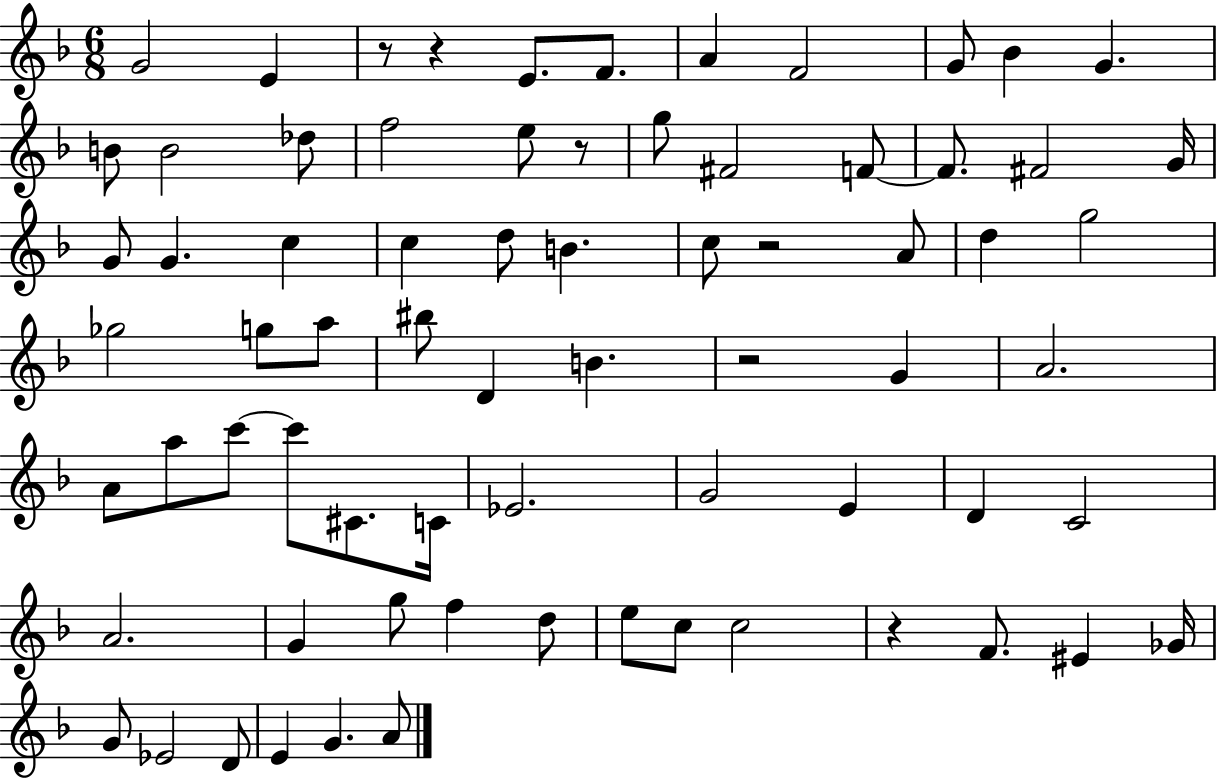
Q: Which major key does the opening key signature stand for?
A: F major